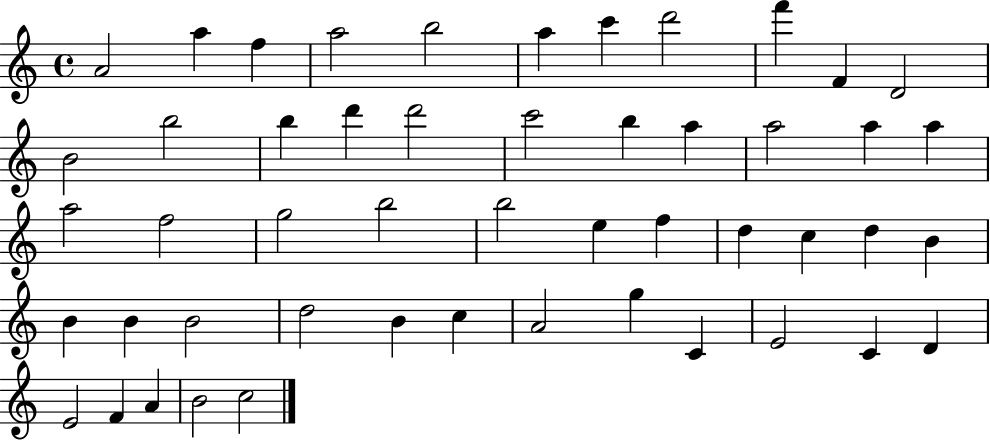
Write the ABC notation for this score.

X:1
T:
M:C
L:1/8
K:C
A4 a2 f2 | a4 b4 | a2 c'2 d'4 | f'2 F2 D4 |
B4 b4 | b2 d'2 d'4 | c'4 b2 a2 | a4 a2 a2 |
a4 f4 | g4 b4 | b4 e2 f2 | d2 c2 d2 B2 |
B2 B2 B4 | d4 B2 c2 | A4 g2 C2 | E4 C2 D2 |
E4 F2 A2 | B4 c4 |]